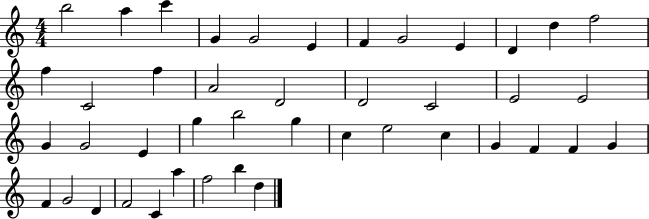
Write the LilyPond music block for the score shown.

{
  \clef treble
  \numericTimeSignature
  \time 4/4
  \key c \major
  b''2 a''4 c'''4 | g'4 g'2 e'4 | f'4 g'2 e'4 | d'4 d''4 f''2 | \break f''4 c'2 f''4 | a'2 d'2 | d'2 c'2 | e'2 e'2 | \break g'4 g'2 e'4 | g''4 b''2 g''4 | c''4 e''2 c''4 | g'4 f'4 f'4 g'4 | \break f'4 g'2 d'4 | f'2 c'4 a''4 | f''2 b''4 d''4 | \bar "|."
}